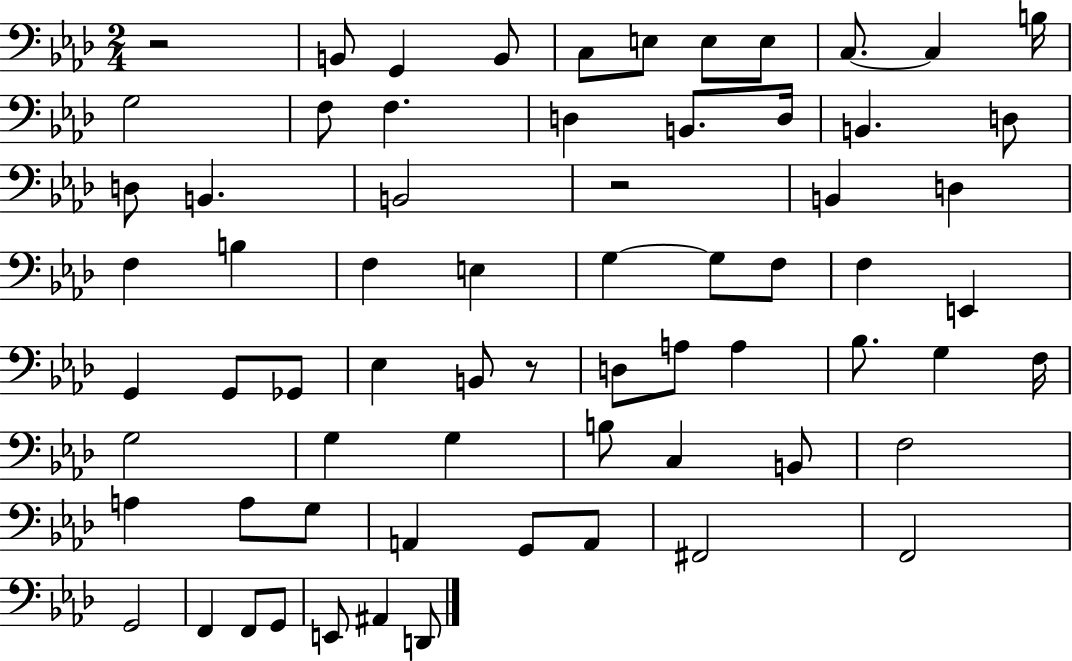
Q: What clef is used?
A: bass